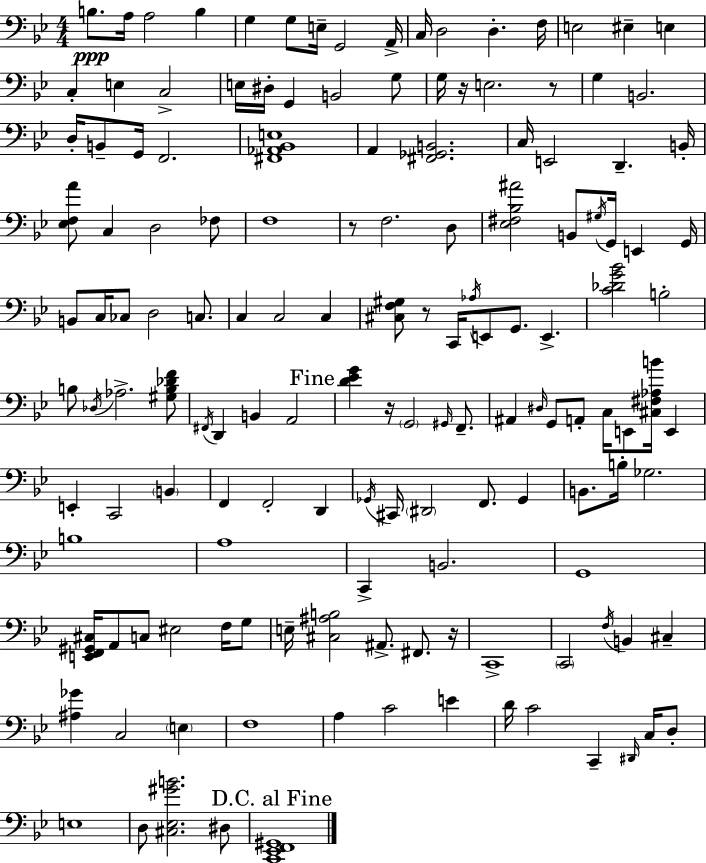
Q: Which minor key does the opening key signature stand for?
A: G minor